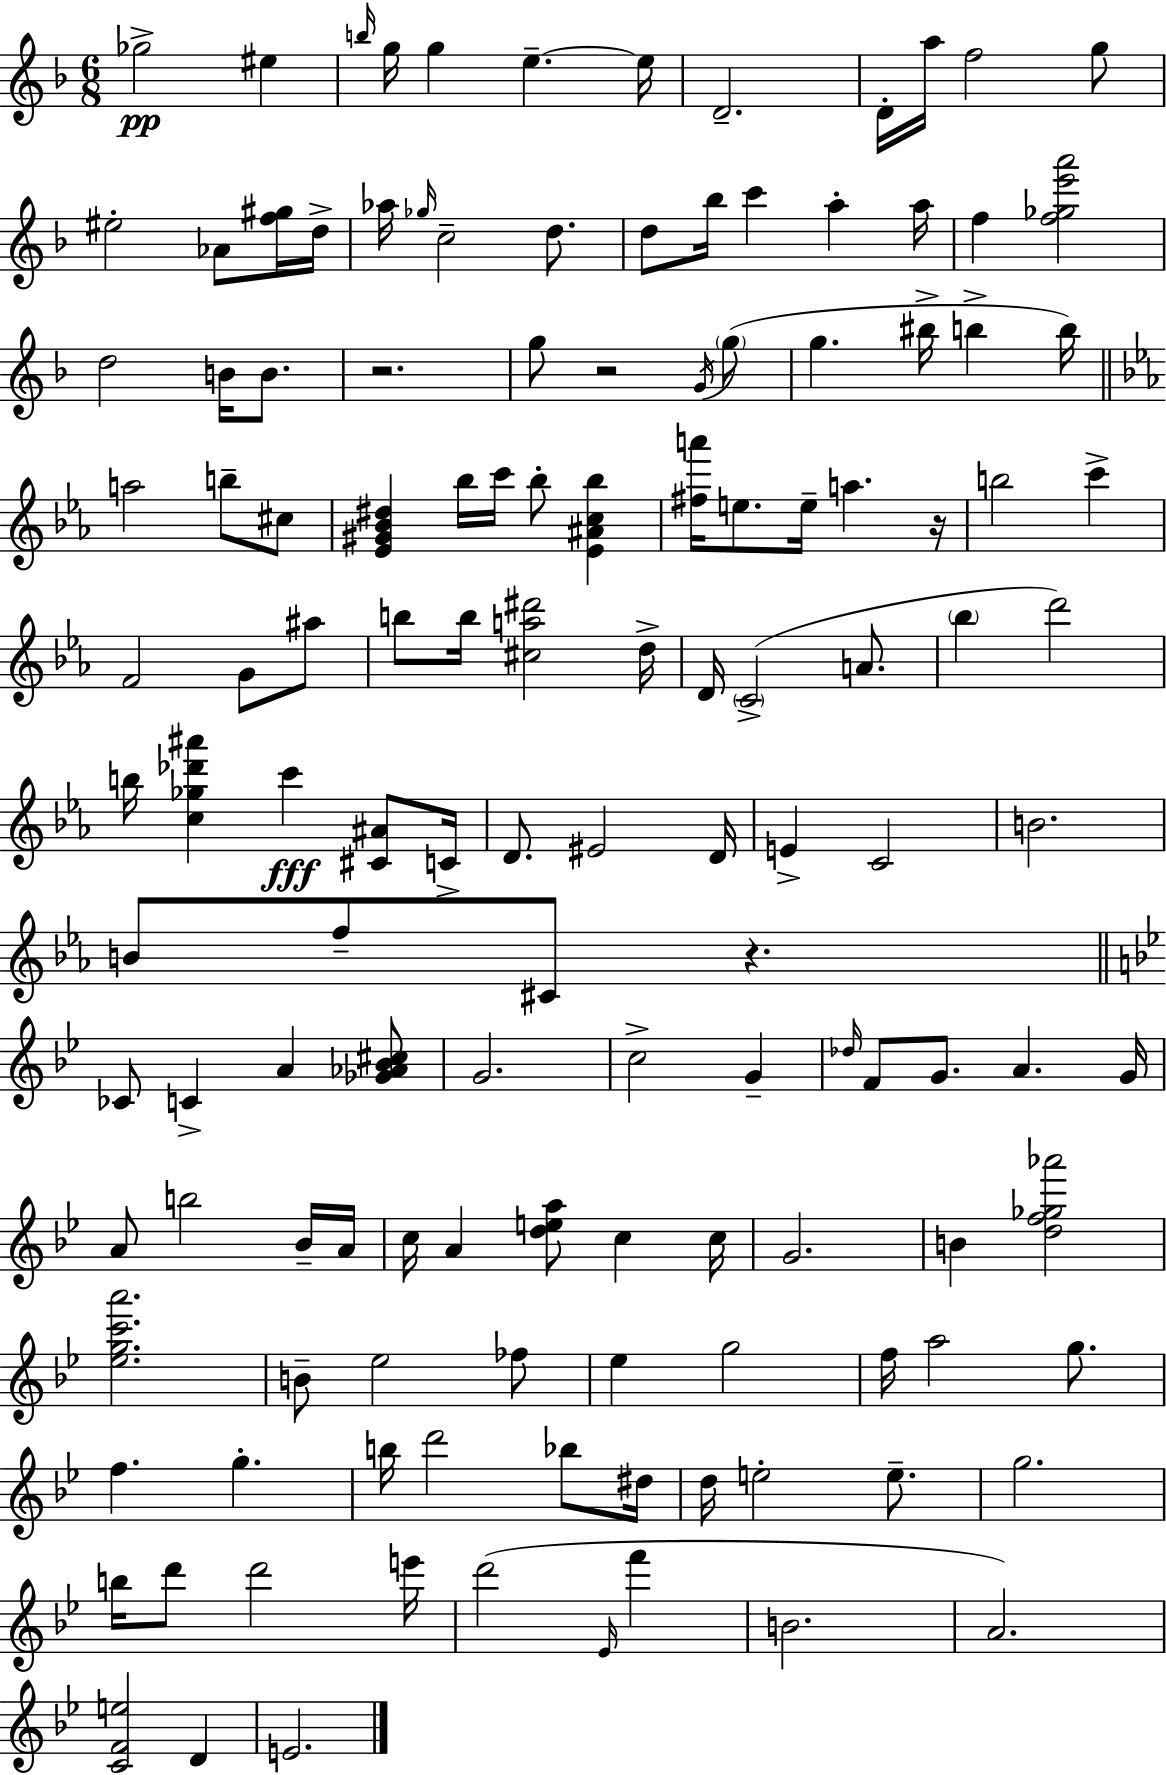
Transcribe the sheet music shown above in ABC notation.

X:1
T:
M:6/8
L:1/8
K:F
!pp!!accent!_g4 ^e2 | {=b/2} g/2 g2 !tenuto!e3- e/2 | !tenuto!D6 | .D/2 a/2 f4 g |
.^e4 _A [f^g]/2 !accent!d/2 | _a/2 {_g/2} !tenuto!c4 d3/2 | d b/2 c'2 .a2 a/2 | f2 [f_ge'a']4 |
d4 =B/2 =B3/2 | z6 | g z4 {/G/2} (g | g3 !accent!^b/2 !accent!=b2 =b/2) ||
K:Eb
=a4 !tenuto!=b ^c | [E^GB^d]2 b/2 c'/2 .b [E^Acb]2 | [^f=a']/2 =e3/2 !tenuto!=e/2 =a3 z/2 | =b4 !accent!c'2 |
F4 G ^a | =b =b/2 [^c=a^d']4 !accent!=d/2 | D/2 (!accent!C4 =A3/2 | b2 d'4) |
=b/2 [c_g_d'^a']2 !fff!c'2 [^C^A] !accent!=C/2 | D3/2 ^E4 D/2 | !accent!=E2 C4 | =B6 |
=B !tenuto!f ^C z3 ||
K:Bb
_C !accent!=C2 A2 [_G_AB^c] | G6 | !accent!c4 !tenuto!G2 | {_d/2} F G3/2 A3 G/2 |
A =b4 !tenuto!_B/2 A/2 | c/2 A2 [d=ea] c2 c/2 | G6 | =B2 [df_g_a']4 |
[egc'a']6 | !tenuto!=B e4 _f | e2 g4 | f/2 a4 g3/2 |
f3 .g3 | =b/2 d'4 _b ^d/2 | d/2 .=e4 !tenuto!=e3/2 | g6 |
=b/2 d' d'4 =e'/2 | (d'4 {E/2} f'2 | =B6 | A6) |
[CF=e]4 D2 | =E6 |]